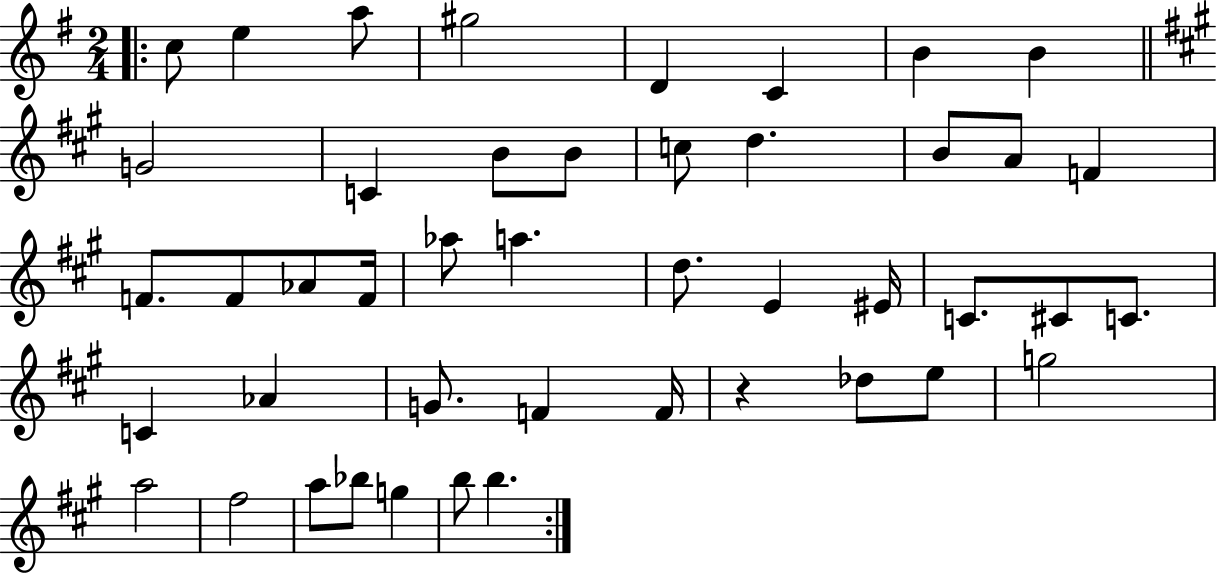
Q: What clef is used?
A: treble